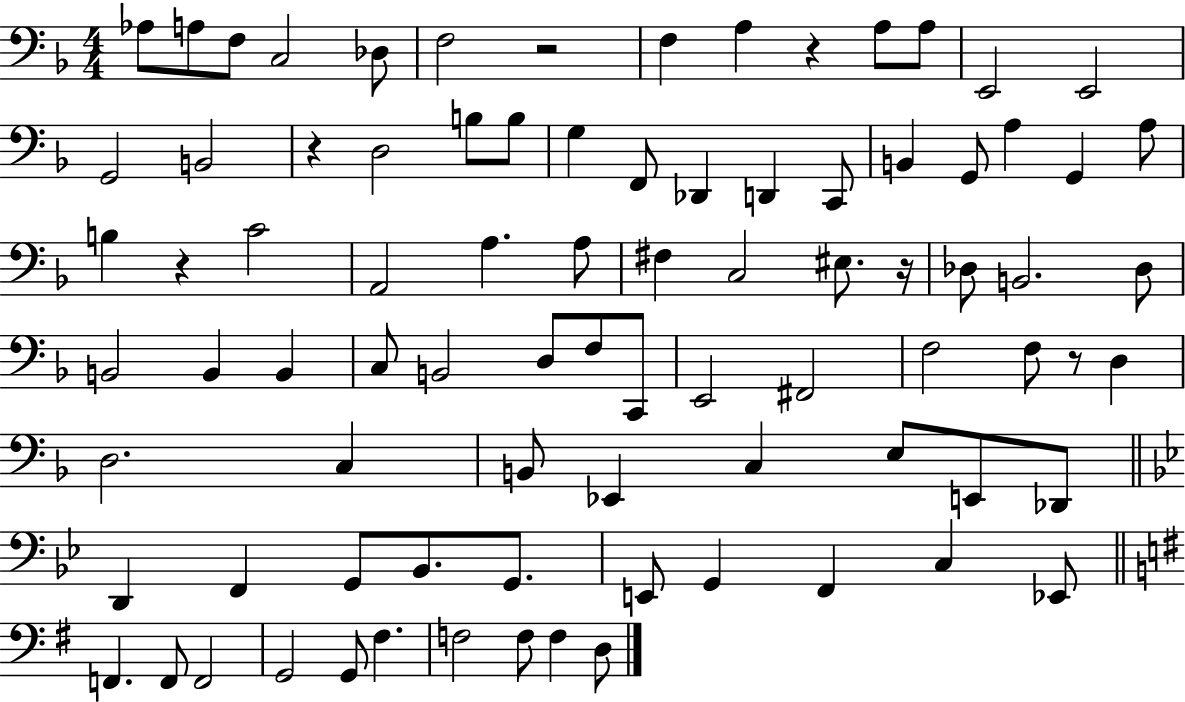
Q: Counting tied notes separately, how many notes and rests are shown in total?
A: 85